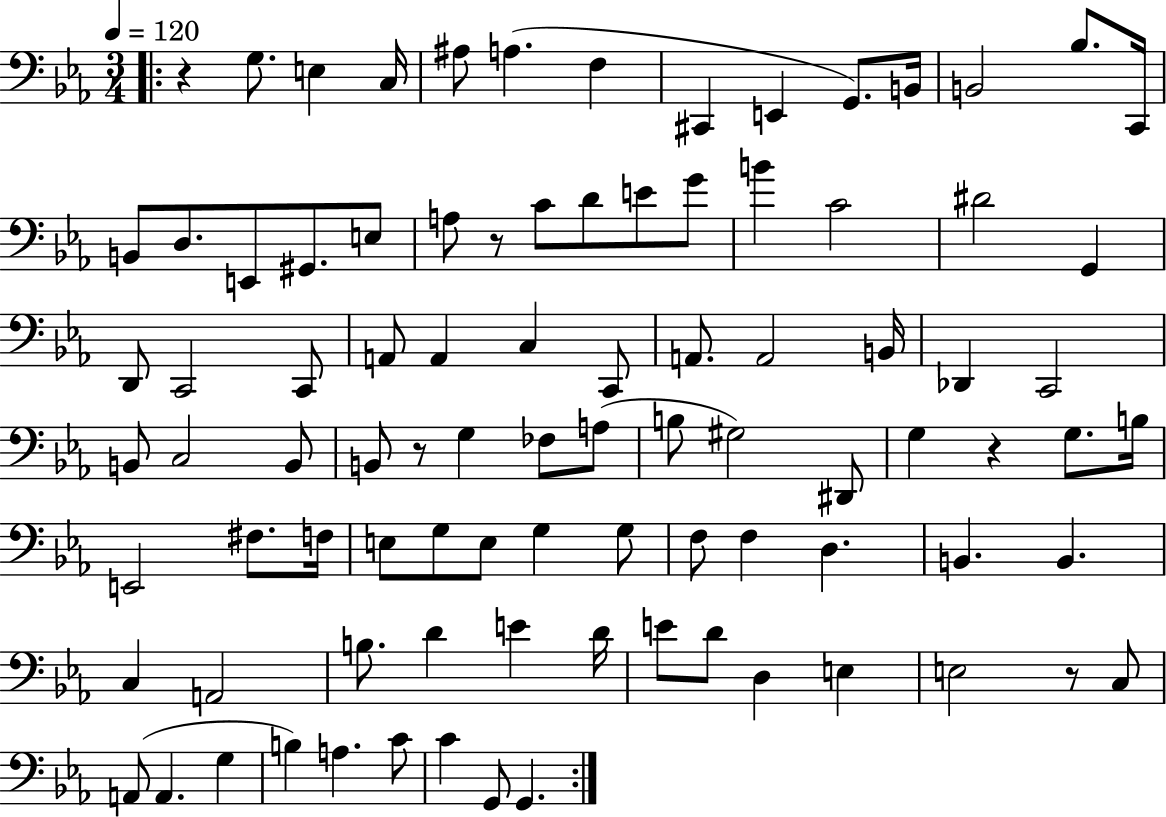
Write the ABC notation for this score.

X:1
T:
M:3/4
L:1/8
Q:1/4=120
K:Eb clef=bass
|: z2 G,3/2 =E,2 C,/2 | ^A, (=A,3 F,2 | ^C,,2 =E,,2 G,,3/2) =B,,/2 | =B,,4 _B,3/2 C,,/2 |
=B,, D,3/2 =E,, ^G,,3/2 =E, | =A, z C D =E G | =B2 C4 | ^D4 G,,2 |
D,, C,,4 C,, | =A,, =A,,2 C,2 C,, | =A,,3/2 =A,,4 =B,,/2 | _D,,2 C,,4 |
=B,, C,4 =B,, | =B,, z G,2 _F, (=A, | =B, ^G,4) ^D,, | G,2 z2 G,3/2 =B,/2 |
=E,,4 ^F,3/2 =F,/2 | =E, G, =E, G,2 G, | F, F,2 D,3 | =B,,3 =B,,3 |
C,2 =A,,4 | =B,3/2 D2 =E2 D/2 | =E D D,2 =E,2 | =E,4 z C, |
(=A,, =A,,3 G,2 | =B,2) =A,3 C | C2 G,, G,,3 :|